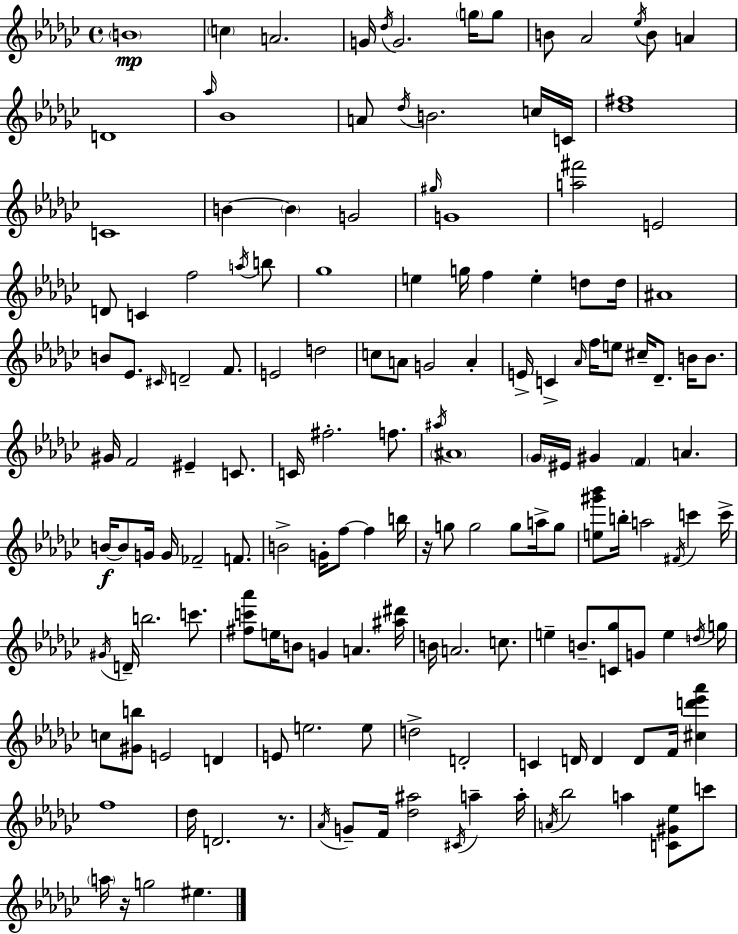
X:1
T:
M:C
L:1/8
K:Ebm
!mp!=B8 | =c2 =A6 | =G/2 {/d/2} =G6 =g/2 =g | =B A4 {/e/2} =B =A2 |
=D8 | {a/2} B8 | =A {/d/2} =B6 =c/2 =C/2 | [d^f]8 |
=C8 | =B2- =B2 =G4 | {^g/2} =G8 | [=a^f']4 =E4 |
=D =C2 f4 {/=a/2} =b | g8 | =e2 =g/2 f2 .=e2 =d =d/2 | ^A8 |
=B E3/2 {^C/2} !tenuto!=D4 F3/2 | =E4 =d4 | =c =A =G4 .=A2 | !accent!=E/2 !accent!=C2 {A/2} f/2 =e !tenuto!^c/2 !tenuto!D3/2 =B/2 =B3/2 |
^G/2 F4 !tenuto!^E2 =C3/2 | =C/2 .^f6 =f3/2 | {/^a/2} ^A8 | G/2 ^E/2 ^G2 F2 =A3 |
!f!=B/2- =B =G/2 =G/2 !tenuto!_F4 =F3/2 | !accent!=B4 .=G/2 f- f2 =b/2 | z/2 =g =g4 =g !accent!=a/2 =g | [=e^g'b'] .=b/2 =a4 {/^F/2} =c'2 !accent!=c'/2 |
{/^G/2} !tenuto!=D/2 =b6 =c'3/2 | [^f=c'a'] =e/2 =B =G2 =A3 [^a^d']/2 | =B/2 =A6 =c3/2 | !tenuto!=e2 !tenuto!=B3/2 [=Cg] =G =e2 {/=d/2} =g/2 |
=c [^G=b] =E4 =D2 | =E =e6 =e | !accent!=d4 .=D4 | =C2 =D/2 =D2 =D F/2 [^c=d'e'a']2 |
f8 | d/2 =D6 z3/2 | {/A/2} !tenuto!=G F/2 [d^a]4 {/^C/2} !tenuto!=a2 .=a/2 | {/=A/2} b4 =a2 [=C^Ge] =c' |
=a/2 z/2 =g4 ^e3 |]